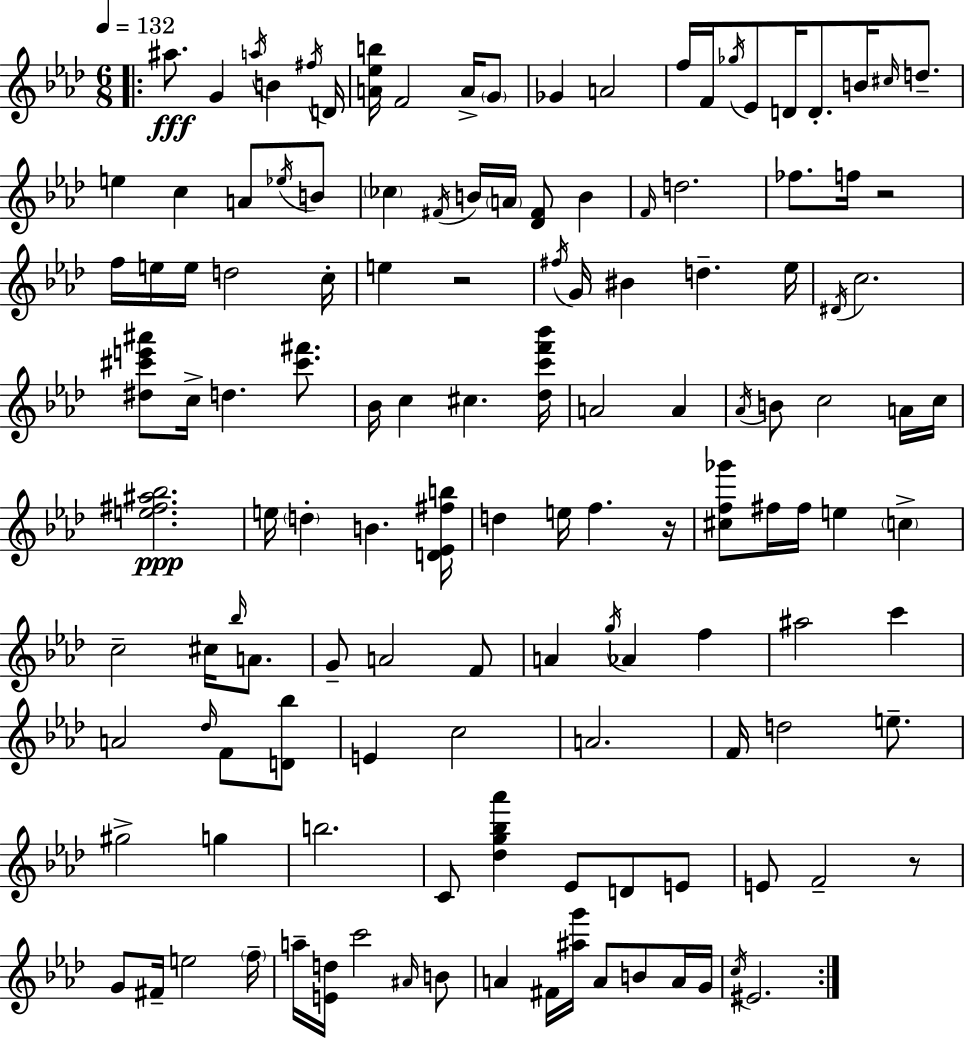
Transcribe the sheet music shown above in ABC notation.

X:1
T:
M:6/8
L:1/8
Q:1/4=132
K:Fm
|: !fff!^a3/2 G2 {/=a/2} =B2 {/^f/2} =D/2 | [=Ae=b]/2 F4 !accent!=A/2 G | _G2 =A4 | f/2 F/2 {/_g/2} E =D/2 .=D3/2 =B/2 {^c/2} !tenuto!=d3/2 |
=e2 c2 =A {/_e/2} =B | _c2 {/^F/2} =B/2 =A/2 [D^F] =B2 | {F/2} =d6 | _f3/2 =f/2 z4 |
f/2 =e/2 =e/2 =d4 .c/2 | =e2 z4 | {/^f/2} G/2 ^B2 !tenuto!=d3 e/2 | {/^D/2} c6 |
[^d^c'=e'^a'] !accent!=c/2 =d3 [^c'^f']3/2 | B/2 c2 ^c3 [d=c'f'b']/2 | =A4 =A2 | {/A/2} =B c4 =A/2 c/2 |
!ppp![=e^f^ab]6 | =e/2 .=d2 =B3 [=D_E^f=b]/2 | =d2 =e/2 f3 z/2 | [^cf_g'] ^f/2 ^f/2 =e2 !accent!=c2 |
!tenuto!c4 ^c/2 {b/2} =A3/2 | !tenuto!G =A4 F | =A2 {/g/2} _A2 f2 | ^a4 c'2 |
=A4 {d/2} F [=Db] | =E2 c4 | =A6 | F/2 =d4 !tenuto!=e3/2 |
!accent!^g4 =g2 | =b6 | C [dgba']2 E =D =E | =E !tenuto!F4 z |
G !tenuto!^F/2 =e4 !tenuto!=f/2 | !tenuto!=a/2 [=E=d]/2 c'4 {^A/2} =B | =A2 ^F/2 [^ag']/2 =A =B =A/2 G/2 | {/c/2} ^E6 :|